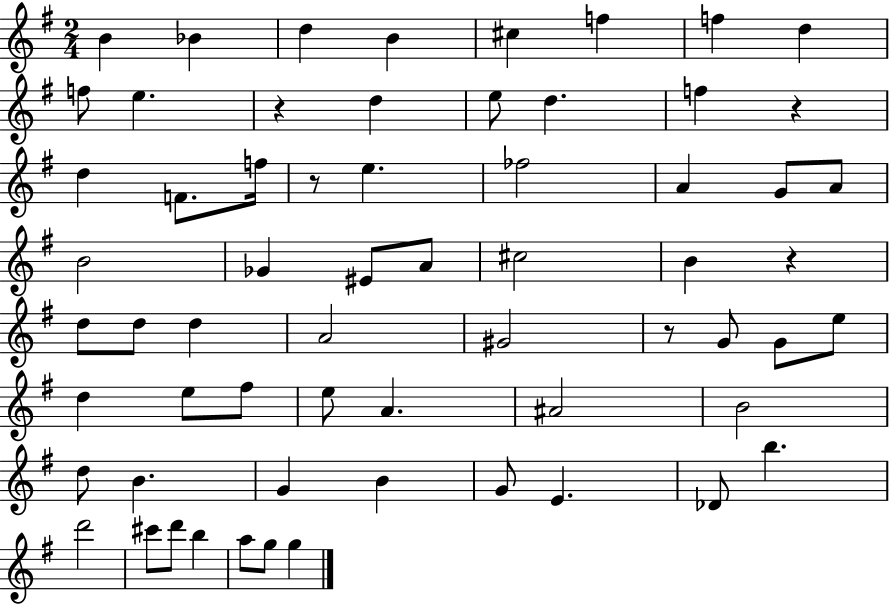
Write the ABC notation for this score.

X:1
T:
M:2/4
L:1/8
K:G
B2 _B2 | d2 B2 | ^c2 =f2 | =f2 d2 |
=f e3 | z2 d2 | e d3 | =f2 z2 |
d2 =F3/2 =f/2 | z e3 | _f4 | A2 G A |
B4 | _G2 ^E A | ^c4 | B2 z2 |
d d d2 | A4 | ^G4 | z G G e |
d2 e f | e A3 | ^A4 | B4 |
d B3 | G2 B2 | G E3 | _D b3 |
d'4 | ^c' d' b2 | a g g2 |]